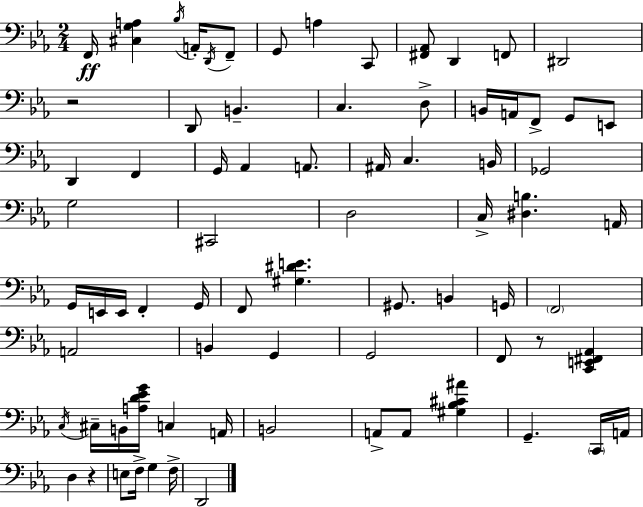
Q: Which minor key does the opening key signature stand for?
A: C minor